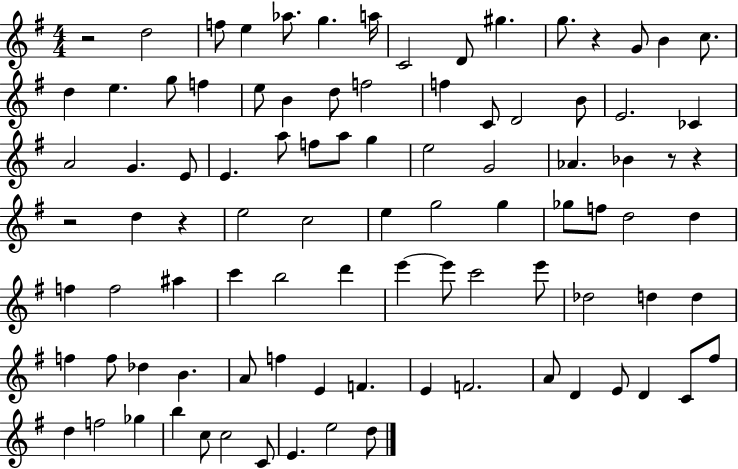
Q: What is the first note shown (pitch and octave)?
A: D5